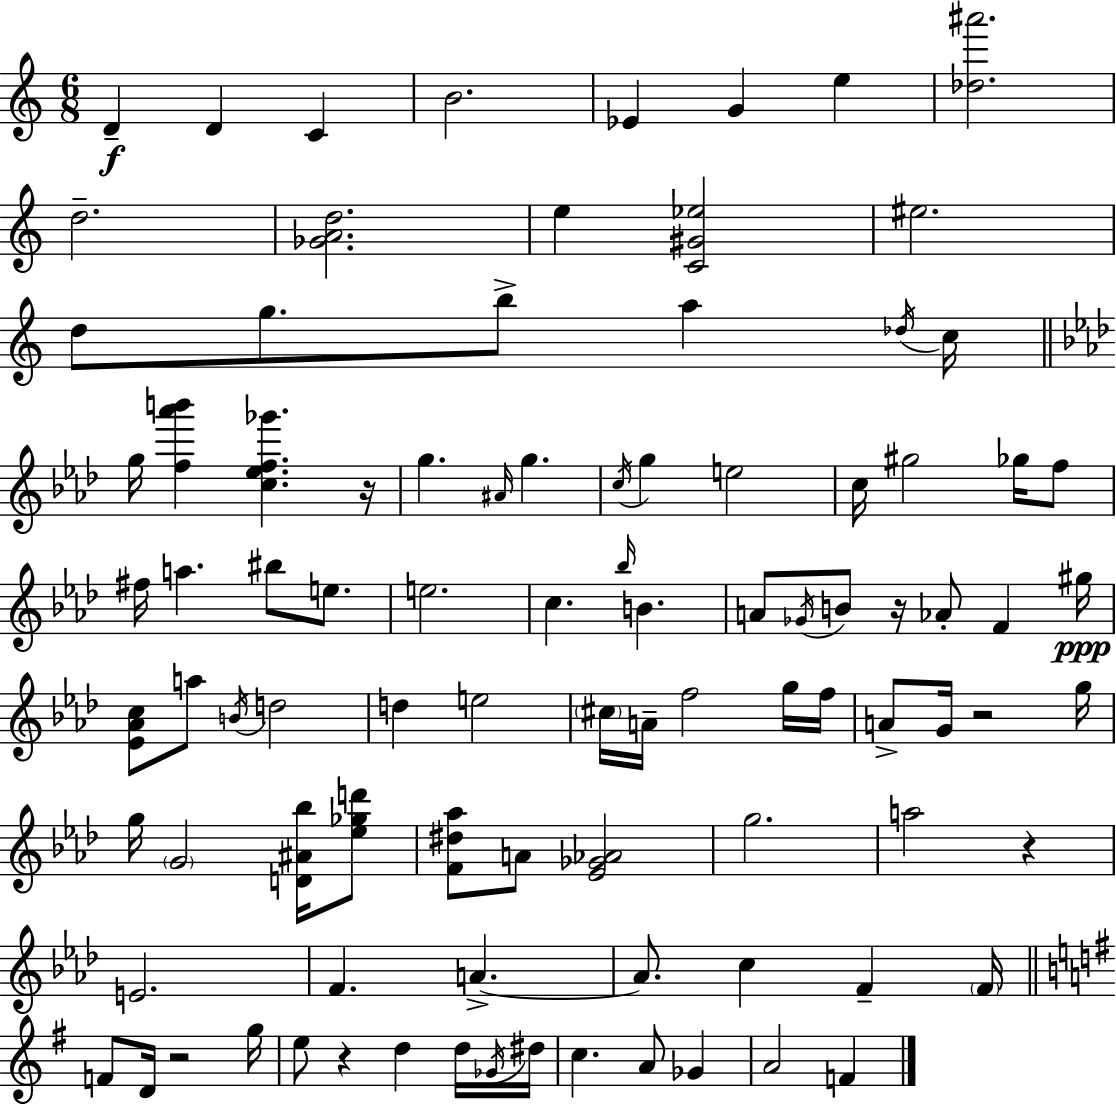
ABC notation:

X:1
T:
M:6/8
L:1/8
K:Am
!f!!tenuto!D2 D2 C2 | B6 | _E2 G2 =e2 | [_d^a']6 |
!tenuto!d6 | [_GAd]6 | e2 [C^G_e]4 | ^e6 |
d g3/2 !accent!b a2 {/_d/2} c/2 ||
K:Ab
g/2 [fa'=b']2 [cef_g']3 z/2 | g3 {^A/2} g3 | {/c/2} g2 =e4 | c/2 ^g4 _g/2 f |
^f/2 =a3 ^b =e3/2 | =e6 | c3 {b/2} =B3 | =A {/_G/2} =B z/2 ._A F2 !ppp!^g/2 |
[EAc] =a {/=B/2} =d4 | =d2 =e4 | ^c/2 !tenuto!=A/2 f4 g/2 f/2 | !accent!=A G/2 z4 g/2 |
g/2 G4 [=D^Ab]/2 [e_g=d'] | [F^da] =A [E_G_A]4 | g6 | =a4 z2 |
=E6 | F3 !accent!=A3- | =A3/2 c2 !tenuto!F2 F/2 ||
K:G
=F D/2 z4 g/2 | e z2 d2 d/2 {/_G/2} ^d/2 | c3 A _G2 | A4 =F2 |]